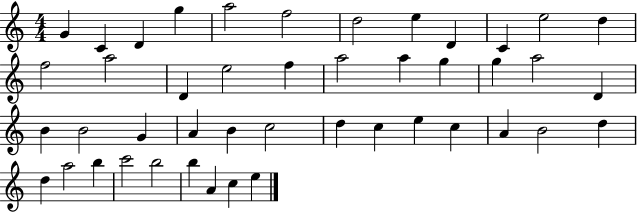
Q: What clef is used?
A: treble